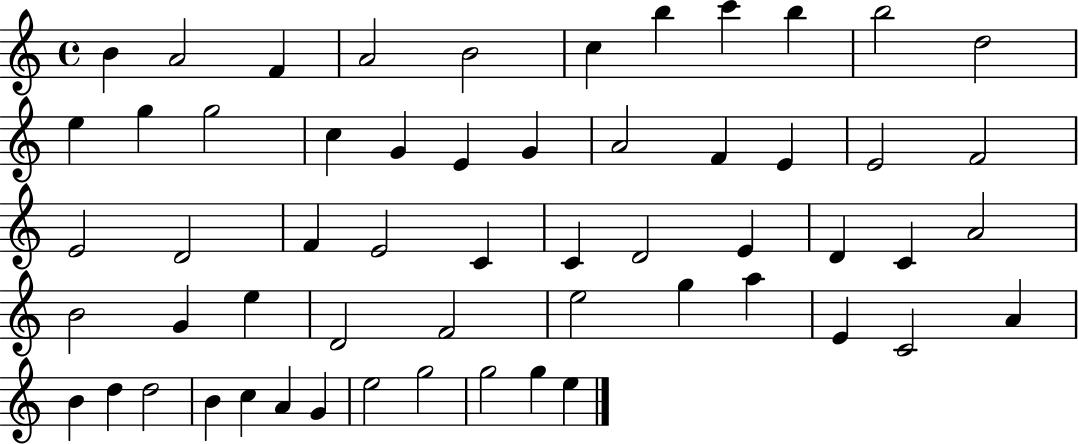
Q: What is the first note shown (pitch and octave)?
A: B4